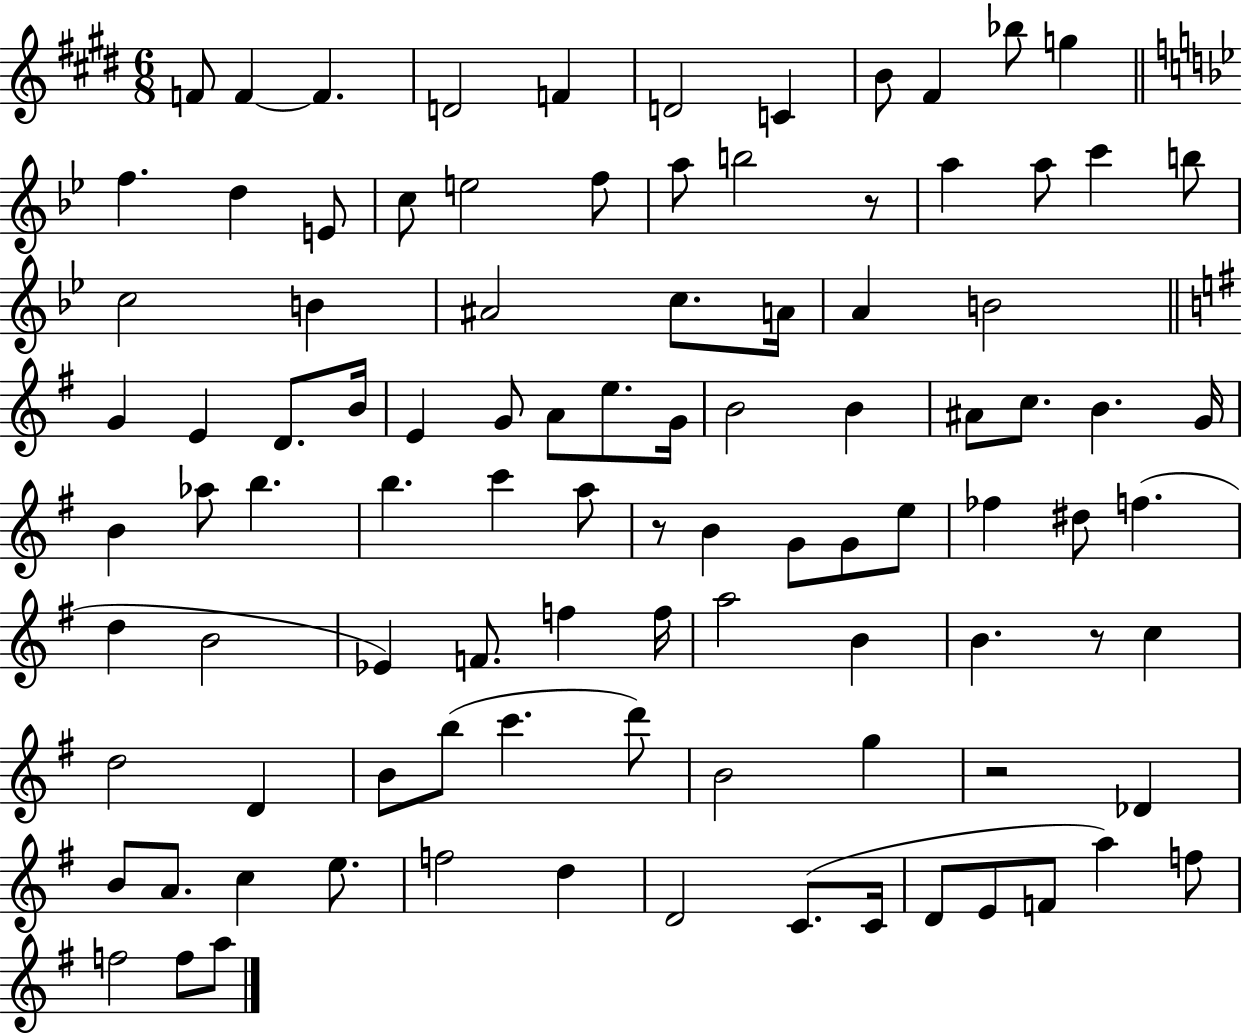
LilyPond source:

{
  \clef treble
  \numericTimeSignature
  \time 6/8
  \key e \major
  f'8 f'4~ f'4. | d'2 f'4 | d'2 c'4 | b'8 fis'4 bes''8 g''4 | \break \bar "||" \break \key bes \major f''4. d''4 e'8 | c''8 e''2 f''8 | a''8 b''2 r8 | a''4 a''8 c'''4 b''8 | \break c''2 b'4 | ais'2 c''8. a'16 | a'4 b'2 | \bar "||" \break \key e \minor g'4 e'4 d'8. b'16 | e'4 g'8 a'8 e''8. g'16 | b'2 b'4 | ais'8 c''8. b'4. g'16 | \break b'4 aes''8 b''4. | b''4. c'''4 a''8 | r8 b'4 g'8 g'8 e''8 | fes''4 dis''8 f''4.( | \break d''4 b'2 | ees'4) f'8. f''4 f''16 | a''2 b'4 | b'4. r8 c''4 | \break d''2 d'4 | b'8 b''8( c'''4. d'''8) | b'2 g''4 | r2 des'4 | \break b'8 a'8. c''4 e''8. | f''2 d''4 | d'2 c'8.( c'16 | d'8 e'8 f'8 a''4) f''8 | \break f''2 f''8 a''8 | \bar "|."
}